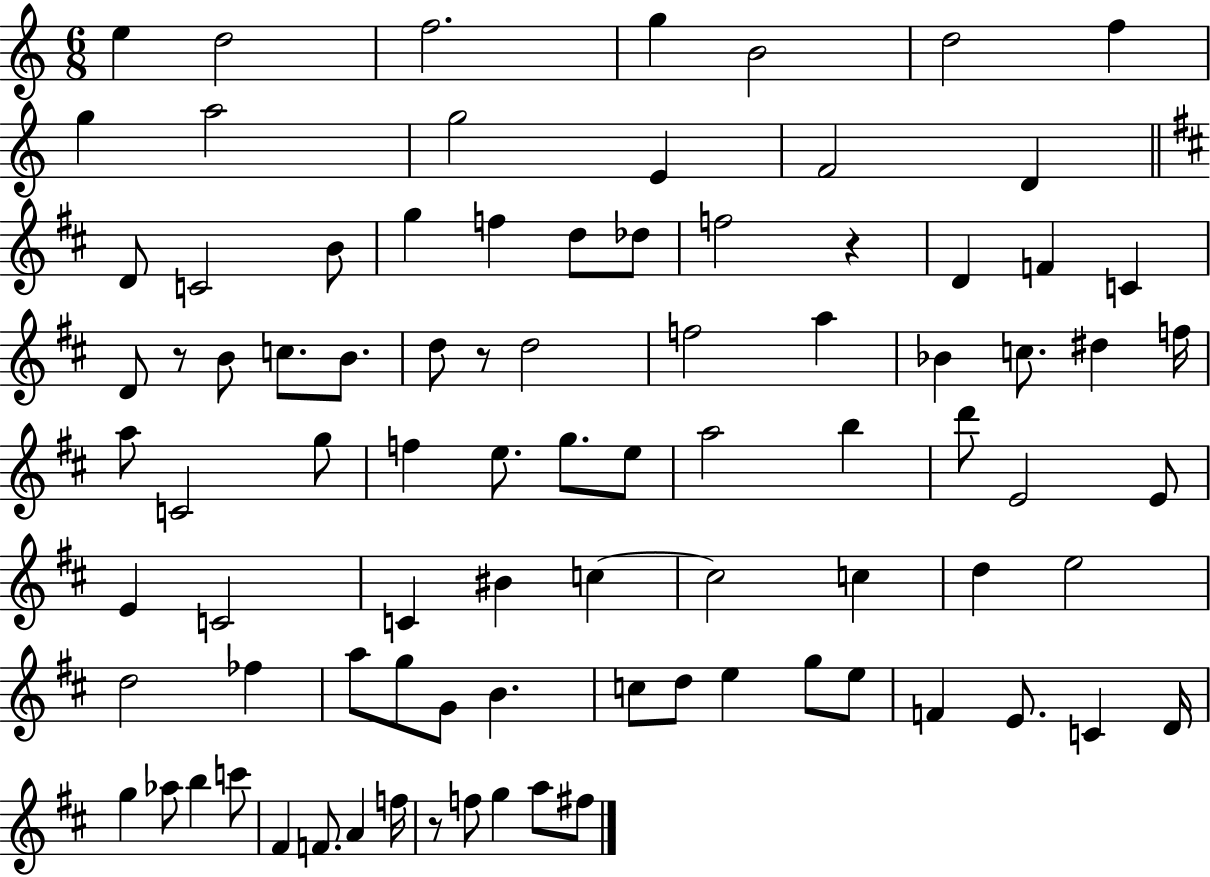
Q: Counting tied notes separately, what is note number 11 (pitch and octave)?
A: E4